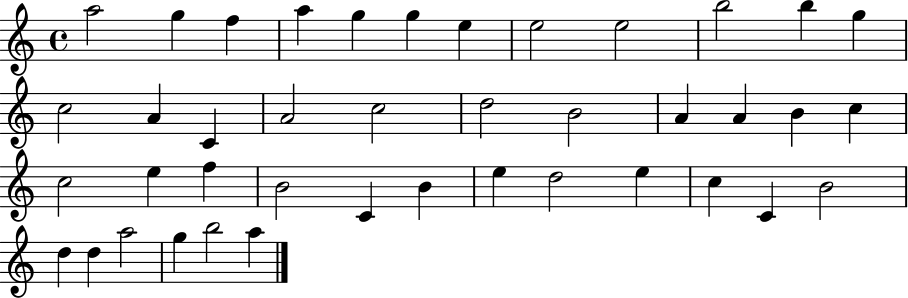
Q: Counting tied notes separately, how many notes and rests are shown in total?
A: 41